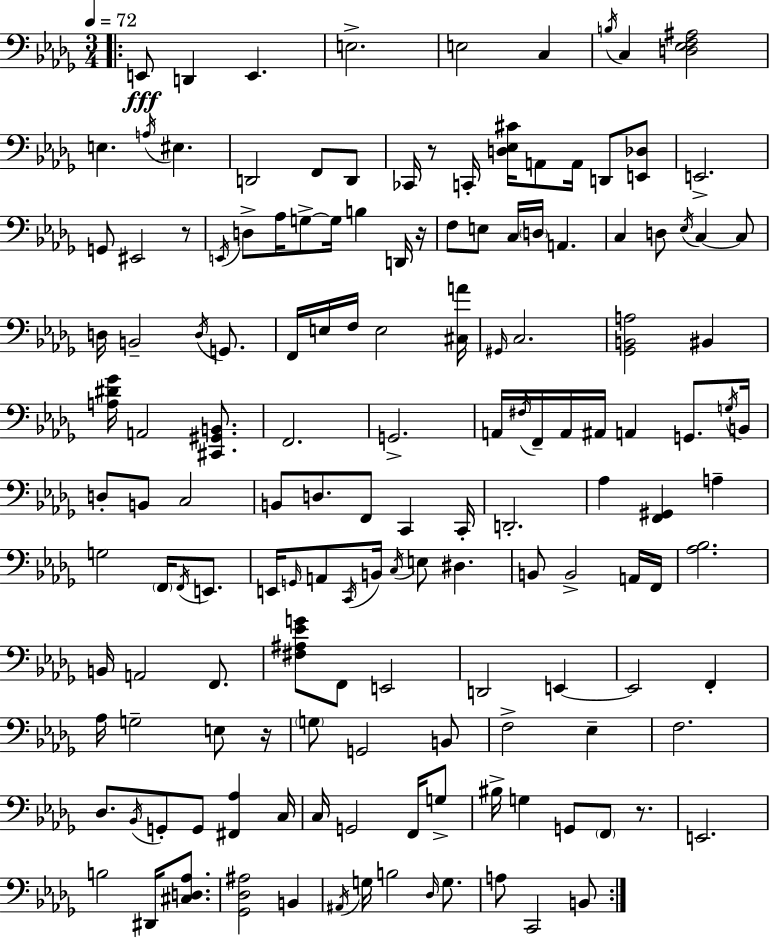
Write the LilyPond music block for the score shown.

{
  \clef bass
  \numericTimeSignature
  \time 3/4
  \key bes \minor
  \tempo 4 = 72
  \repeat volta 2 { \bar ".|:" e,8\fff d,4 e,4. | e2.-> | e2 c4 | \acciaccatura { b16 } c4 <d ees f ais>2 | \break e4. \acciaccatura { a16 } eis4. | d,2 f,8 d,8 | ces,16 r8 c,16-. <d ees cis'>16 a,8 a,16 d,8 <e, des>8 | e,2.-> | \break g,8 eis,2 r8 | \acciaccatura { e,16 } d8-> aes16 g8->~ g16 b4 d,16 r16 | f8 e8 c16 \parenthesize d16 a,4. | c4 d8 \acciaccatura { ees16 } c4~ c8 | \break d16 b,2-- \acciaccatura { d16 } g,8. | f,16 e16 f16 e2 <cis a'>16 | \grace { gis,16 } c2. | <ges, b, a>2 bis,4 | \break <a dis' ges'>16 a,2 <cis, gis, b,>8. | f,2. | g,2.-> | a,16 \acciaccatura { fis16 } f,16-- a,16 ais,16 a,4 g,8. \acciaccatura { g16 } b,16 | \break d8-. b,8 c2 | b,8 d8. f,8 c,4 c,16-. | d,2.-. | aes4 <f, gis,>4 a4-- | \break g2 \parenthesize f,16 \acciaccatura { f,16 } e,8. | e,16 \grace { g,16 } a,8 \acciaccatura { c,16 } b,16 \acciaccatura { c16 } e8 dis4. | b,8 b,2-> a,16 f,16 | <aes bes>2. | \break b,16 a,2 f,8. | <fis ais ees' g'>8 f,8 e,2 | d,2 e,4~ | e,2 f,4-. | \break aes16 g2-- e8 r16 | \parenthesize g8 g,2 b,8 | f2-> ees4-- | f2. | \break des8. \acciaccatura { bes,16 } g,8-. g,8 <fis, aes>4 c16 | c16 g,2 f,16 g8-> | bis16-> g4 g,8 \parenthesize f,8 r8. | e,2. | \break b2 dis,16 <cis d aes>8. | <ges, des ais>2 b,4 | \acciaccatura { ais,16 } g16 b2 \grace { des16 } g8. | a8 c,2 b,8 | \break }
}